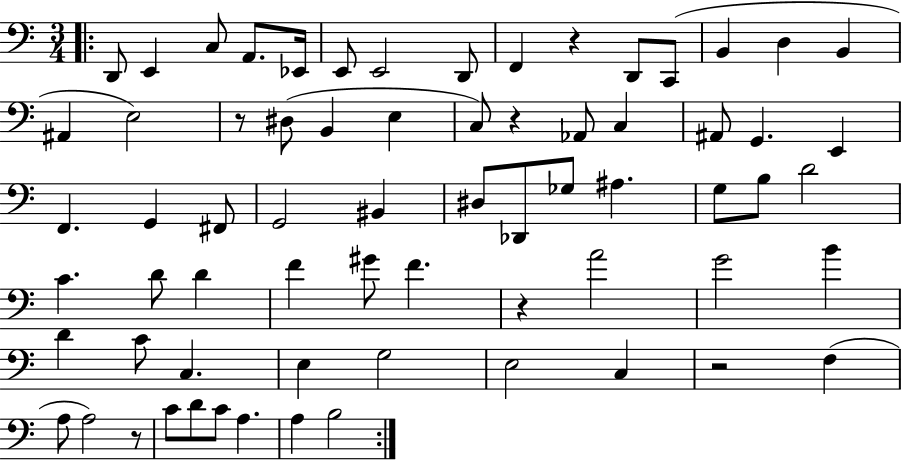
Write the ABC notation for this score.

X:1
T:
M:3/4
L:1/8
K:C clef=bass
|: D,, E,,2 C, A,,3/2 _E,,/2 | E,, E,,4 D,, | F,,2 z2 D,, (C,, | B,,2 D,2 B,,2 |
^A,,2 E,4) | z (^D, B,,2 E,2 | C,) z2 _A,, C,2 | ^A,, G,,3 E,,2 |
F,,3 G,,2 ^F,, | G,,4 ^B,,2 | ^D, _D,, _G, ^A,3 | G, B, D4 |
C3 D D2 | F2 ^G F3 | z2 A4 | G4 B2 |
D2 C C,3 | E,2 G,4 | E,4 C,2 | z4 (F,2 |
A, A,4) z | C D C A,3 | A,2 B,4 :|